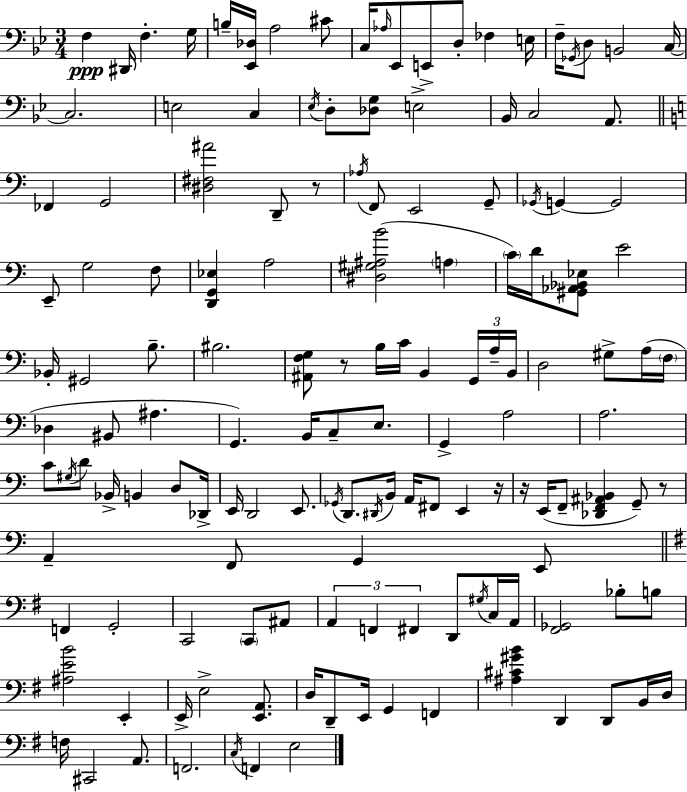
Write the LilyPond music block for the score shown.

{
  \clef bass
  \numericTimeSignature
  \time 3/4
  \key g \minor
  f4\ppp dis,16 f4.-. g16 | b16-- <ees, des>16 a2 cis'8 | c16 \grace { aes16 } ees,8 e,8-> d8-. fes4 e16 | f16-- \acciaccatura { ges,16 } d8 b,2 c16~ | \break c2. | e2 c4 | \acciaccatura { ees16 } d8-. <des g>8 e2-> | bes,16 c2 a,8. | \break \bar "||" \break \key a \minor fes,4 g,2 | <dis fis ais'>2 d,8-- r8 | \acciaccatura { aes16 } f,8 e,2 g,8-- | \acciaccatura { ges,16 } g,4~ g,2 | \break e,8-- g2 f8 | <d, g, ees>4 a2 | <dis gis ais b'>2( \parenthesize a4 | \parenthesize c'16) d'16 <gis, aes, bes, ees>8 e'2 | \break bes,16-. gis,2 b8.-- | bis2. | <ais, f g>8 r8 b16 c'16 b,4 \tuplet 3/2 { g,16 a16-- b,16 } | d2 gis8-> a16( \parenthesize f16 | \break des4 bis,8 ais4. | g,4.) b,16 c8-- e8. | g,4-> a2 | a2. | \break c'8 \acciaccatura { gis16 } d'8 bes,16-> b,4 d8 des,16-> | e,16 d,2 e,8. | \acciaccatura { ges,16 } d,8. \acciaccatura { dis,16 } b,16 a,16 fis,8 e,4 r16 | r16 e,16( f,8-- <des, f, ais, bes,>4 g,8--) r8 | \break a,4-- f,8 g,4 e,8 | \bar "||" \break \key e \minor f,4 g,2-. | c,2 \parenthesize c,8 ais,8 | \tuplet 3/2 { a,4 f,4 fis,4 } d,8 \acciaccatura { gis16 } c16 a,16 | <fis, ges,>2 bes8-. b8 | \break <ais e' b'>2 e,4-. | e,16-> e2-> <e, a,>8. | d16 d,8-- e,16 g,4 f,4 | <ais cis' gis' b'>4 d,4 d,8 b,16 d16 | \break f16 cis,2 a,8. | f,2. | \acciaccatura { c16 } f,4 e2 | \bar "|."
}